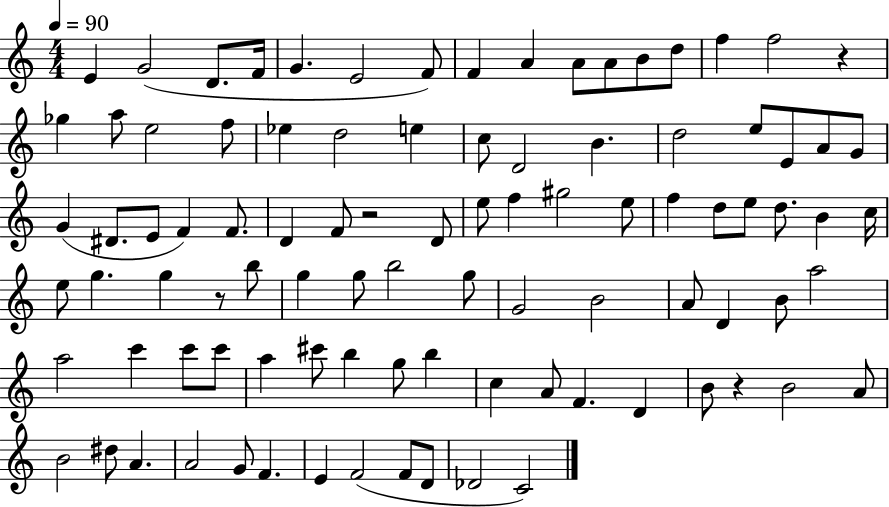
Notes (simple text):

E4/q G4/h D4/e. F4/s G4/q. E4/h F4/e F4/q A4/q A4/e A4/e B4/e D5/e F5/q F5/h R/q Gb5/q A5/e E5/h F5/e Eb5/q D5/h E5/q C5/e D4/h B4/q. D5/h E5/e E4/e A4/e G4/e G4/q D#4/e. E4/e F4/q F4/e. D4/q F4/e R/h D4/e E5/e F5/q G#5/h E5/e F5/q D5/e E5/e D5/e. B4/q C5/s E5/e G5/q. G5/q R/e B5/e G5/q G5/e B5/h G5/e G4/h B4/h A4/e D4/q B4/e A5/h A5/h C6/q C6/e C6/e A5/q C#6/e B5/q G5/e B5/q C5/q A4/e F4/q. D4/q B4/e R/q B4/h A4/e B4/h D#5/e A4/q. A4/h G4/e F4/q. E4/q F4/h F4/e D4/e Db4/h C4/h